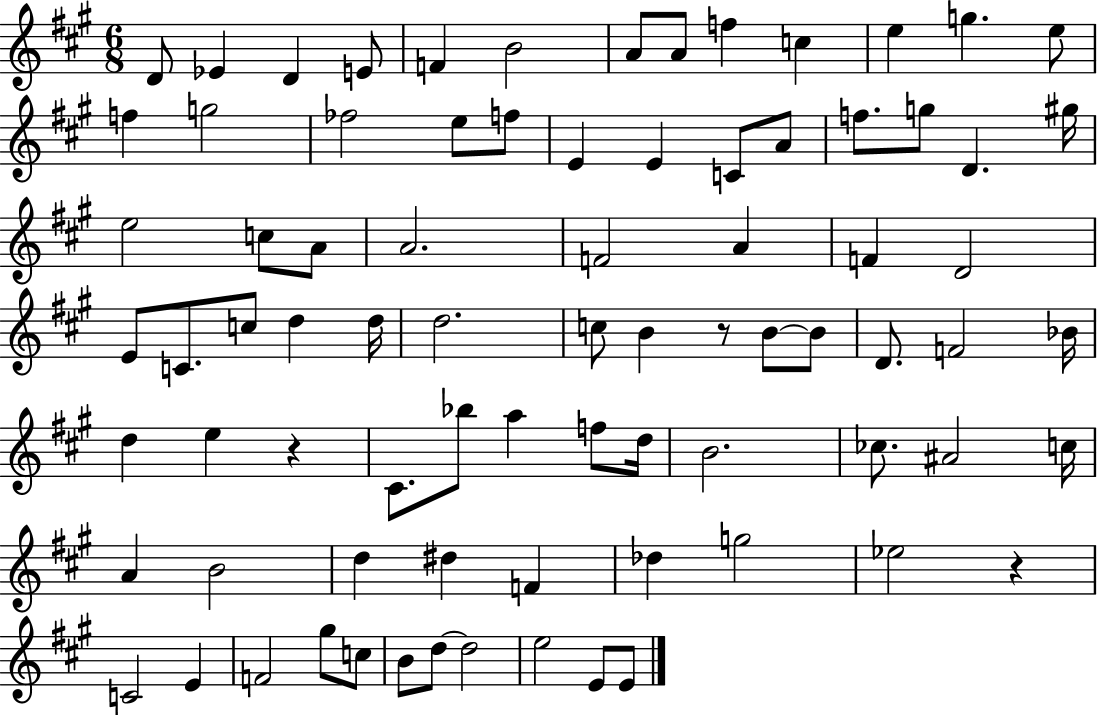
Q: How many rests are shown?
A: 3